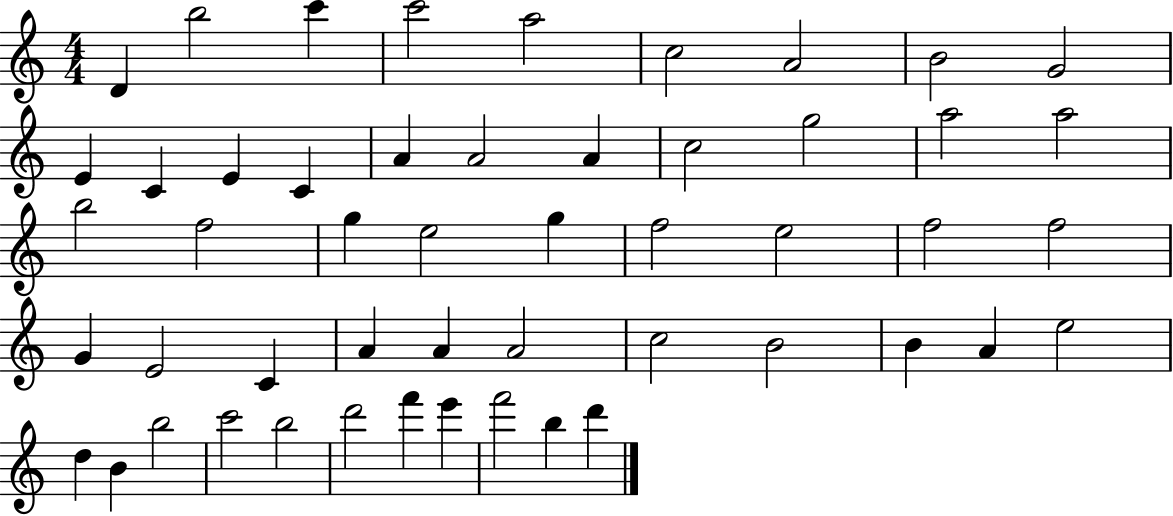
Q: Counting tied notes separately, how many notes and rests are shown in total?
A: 51